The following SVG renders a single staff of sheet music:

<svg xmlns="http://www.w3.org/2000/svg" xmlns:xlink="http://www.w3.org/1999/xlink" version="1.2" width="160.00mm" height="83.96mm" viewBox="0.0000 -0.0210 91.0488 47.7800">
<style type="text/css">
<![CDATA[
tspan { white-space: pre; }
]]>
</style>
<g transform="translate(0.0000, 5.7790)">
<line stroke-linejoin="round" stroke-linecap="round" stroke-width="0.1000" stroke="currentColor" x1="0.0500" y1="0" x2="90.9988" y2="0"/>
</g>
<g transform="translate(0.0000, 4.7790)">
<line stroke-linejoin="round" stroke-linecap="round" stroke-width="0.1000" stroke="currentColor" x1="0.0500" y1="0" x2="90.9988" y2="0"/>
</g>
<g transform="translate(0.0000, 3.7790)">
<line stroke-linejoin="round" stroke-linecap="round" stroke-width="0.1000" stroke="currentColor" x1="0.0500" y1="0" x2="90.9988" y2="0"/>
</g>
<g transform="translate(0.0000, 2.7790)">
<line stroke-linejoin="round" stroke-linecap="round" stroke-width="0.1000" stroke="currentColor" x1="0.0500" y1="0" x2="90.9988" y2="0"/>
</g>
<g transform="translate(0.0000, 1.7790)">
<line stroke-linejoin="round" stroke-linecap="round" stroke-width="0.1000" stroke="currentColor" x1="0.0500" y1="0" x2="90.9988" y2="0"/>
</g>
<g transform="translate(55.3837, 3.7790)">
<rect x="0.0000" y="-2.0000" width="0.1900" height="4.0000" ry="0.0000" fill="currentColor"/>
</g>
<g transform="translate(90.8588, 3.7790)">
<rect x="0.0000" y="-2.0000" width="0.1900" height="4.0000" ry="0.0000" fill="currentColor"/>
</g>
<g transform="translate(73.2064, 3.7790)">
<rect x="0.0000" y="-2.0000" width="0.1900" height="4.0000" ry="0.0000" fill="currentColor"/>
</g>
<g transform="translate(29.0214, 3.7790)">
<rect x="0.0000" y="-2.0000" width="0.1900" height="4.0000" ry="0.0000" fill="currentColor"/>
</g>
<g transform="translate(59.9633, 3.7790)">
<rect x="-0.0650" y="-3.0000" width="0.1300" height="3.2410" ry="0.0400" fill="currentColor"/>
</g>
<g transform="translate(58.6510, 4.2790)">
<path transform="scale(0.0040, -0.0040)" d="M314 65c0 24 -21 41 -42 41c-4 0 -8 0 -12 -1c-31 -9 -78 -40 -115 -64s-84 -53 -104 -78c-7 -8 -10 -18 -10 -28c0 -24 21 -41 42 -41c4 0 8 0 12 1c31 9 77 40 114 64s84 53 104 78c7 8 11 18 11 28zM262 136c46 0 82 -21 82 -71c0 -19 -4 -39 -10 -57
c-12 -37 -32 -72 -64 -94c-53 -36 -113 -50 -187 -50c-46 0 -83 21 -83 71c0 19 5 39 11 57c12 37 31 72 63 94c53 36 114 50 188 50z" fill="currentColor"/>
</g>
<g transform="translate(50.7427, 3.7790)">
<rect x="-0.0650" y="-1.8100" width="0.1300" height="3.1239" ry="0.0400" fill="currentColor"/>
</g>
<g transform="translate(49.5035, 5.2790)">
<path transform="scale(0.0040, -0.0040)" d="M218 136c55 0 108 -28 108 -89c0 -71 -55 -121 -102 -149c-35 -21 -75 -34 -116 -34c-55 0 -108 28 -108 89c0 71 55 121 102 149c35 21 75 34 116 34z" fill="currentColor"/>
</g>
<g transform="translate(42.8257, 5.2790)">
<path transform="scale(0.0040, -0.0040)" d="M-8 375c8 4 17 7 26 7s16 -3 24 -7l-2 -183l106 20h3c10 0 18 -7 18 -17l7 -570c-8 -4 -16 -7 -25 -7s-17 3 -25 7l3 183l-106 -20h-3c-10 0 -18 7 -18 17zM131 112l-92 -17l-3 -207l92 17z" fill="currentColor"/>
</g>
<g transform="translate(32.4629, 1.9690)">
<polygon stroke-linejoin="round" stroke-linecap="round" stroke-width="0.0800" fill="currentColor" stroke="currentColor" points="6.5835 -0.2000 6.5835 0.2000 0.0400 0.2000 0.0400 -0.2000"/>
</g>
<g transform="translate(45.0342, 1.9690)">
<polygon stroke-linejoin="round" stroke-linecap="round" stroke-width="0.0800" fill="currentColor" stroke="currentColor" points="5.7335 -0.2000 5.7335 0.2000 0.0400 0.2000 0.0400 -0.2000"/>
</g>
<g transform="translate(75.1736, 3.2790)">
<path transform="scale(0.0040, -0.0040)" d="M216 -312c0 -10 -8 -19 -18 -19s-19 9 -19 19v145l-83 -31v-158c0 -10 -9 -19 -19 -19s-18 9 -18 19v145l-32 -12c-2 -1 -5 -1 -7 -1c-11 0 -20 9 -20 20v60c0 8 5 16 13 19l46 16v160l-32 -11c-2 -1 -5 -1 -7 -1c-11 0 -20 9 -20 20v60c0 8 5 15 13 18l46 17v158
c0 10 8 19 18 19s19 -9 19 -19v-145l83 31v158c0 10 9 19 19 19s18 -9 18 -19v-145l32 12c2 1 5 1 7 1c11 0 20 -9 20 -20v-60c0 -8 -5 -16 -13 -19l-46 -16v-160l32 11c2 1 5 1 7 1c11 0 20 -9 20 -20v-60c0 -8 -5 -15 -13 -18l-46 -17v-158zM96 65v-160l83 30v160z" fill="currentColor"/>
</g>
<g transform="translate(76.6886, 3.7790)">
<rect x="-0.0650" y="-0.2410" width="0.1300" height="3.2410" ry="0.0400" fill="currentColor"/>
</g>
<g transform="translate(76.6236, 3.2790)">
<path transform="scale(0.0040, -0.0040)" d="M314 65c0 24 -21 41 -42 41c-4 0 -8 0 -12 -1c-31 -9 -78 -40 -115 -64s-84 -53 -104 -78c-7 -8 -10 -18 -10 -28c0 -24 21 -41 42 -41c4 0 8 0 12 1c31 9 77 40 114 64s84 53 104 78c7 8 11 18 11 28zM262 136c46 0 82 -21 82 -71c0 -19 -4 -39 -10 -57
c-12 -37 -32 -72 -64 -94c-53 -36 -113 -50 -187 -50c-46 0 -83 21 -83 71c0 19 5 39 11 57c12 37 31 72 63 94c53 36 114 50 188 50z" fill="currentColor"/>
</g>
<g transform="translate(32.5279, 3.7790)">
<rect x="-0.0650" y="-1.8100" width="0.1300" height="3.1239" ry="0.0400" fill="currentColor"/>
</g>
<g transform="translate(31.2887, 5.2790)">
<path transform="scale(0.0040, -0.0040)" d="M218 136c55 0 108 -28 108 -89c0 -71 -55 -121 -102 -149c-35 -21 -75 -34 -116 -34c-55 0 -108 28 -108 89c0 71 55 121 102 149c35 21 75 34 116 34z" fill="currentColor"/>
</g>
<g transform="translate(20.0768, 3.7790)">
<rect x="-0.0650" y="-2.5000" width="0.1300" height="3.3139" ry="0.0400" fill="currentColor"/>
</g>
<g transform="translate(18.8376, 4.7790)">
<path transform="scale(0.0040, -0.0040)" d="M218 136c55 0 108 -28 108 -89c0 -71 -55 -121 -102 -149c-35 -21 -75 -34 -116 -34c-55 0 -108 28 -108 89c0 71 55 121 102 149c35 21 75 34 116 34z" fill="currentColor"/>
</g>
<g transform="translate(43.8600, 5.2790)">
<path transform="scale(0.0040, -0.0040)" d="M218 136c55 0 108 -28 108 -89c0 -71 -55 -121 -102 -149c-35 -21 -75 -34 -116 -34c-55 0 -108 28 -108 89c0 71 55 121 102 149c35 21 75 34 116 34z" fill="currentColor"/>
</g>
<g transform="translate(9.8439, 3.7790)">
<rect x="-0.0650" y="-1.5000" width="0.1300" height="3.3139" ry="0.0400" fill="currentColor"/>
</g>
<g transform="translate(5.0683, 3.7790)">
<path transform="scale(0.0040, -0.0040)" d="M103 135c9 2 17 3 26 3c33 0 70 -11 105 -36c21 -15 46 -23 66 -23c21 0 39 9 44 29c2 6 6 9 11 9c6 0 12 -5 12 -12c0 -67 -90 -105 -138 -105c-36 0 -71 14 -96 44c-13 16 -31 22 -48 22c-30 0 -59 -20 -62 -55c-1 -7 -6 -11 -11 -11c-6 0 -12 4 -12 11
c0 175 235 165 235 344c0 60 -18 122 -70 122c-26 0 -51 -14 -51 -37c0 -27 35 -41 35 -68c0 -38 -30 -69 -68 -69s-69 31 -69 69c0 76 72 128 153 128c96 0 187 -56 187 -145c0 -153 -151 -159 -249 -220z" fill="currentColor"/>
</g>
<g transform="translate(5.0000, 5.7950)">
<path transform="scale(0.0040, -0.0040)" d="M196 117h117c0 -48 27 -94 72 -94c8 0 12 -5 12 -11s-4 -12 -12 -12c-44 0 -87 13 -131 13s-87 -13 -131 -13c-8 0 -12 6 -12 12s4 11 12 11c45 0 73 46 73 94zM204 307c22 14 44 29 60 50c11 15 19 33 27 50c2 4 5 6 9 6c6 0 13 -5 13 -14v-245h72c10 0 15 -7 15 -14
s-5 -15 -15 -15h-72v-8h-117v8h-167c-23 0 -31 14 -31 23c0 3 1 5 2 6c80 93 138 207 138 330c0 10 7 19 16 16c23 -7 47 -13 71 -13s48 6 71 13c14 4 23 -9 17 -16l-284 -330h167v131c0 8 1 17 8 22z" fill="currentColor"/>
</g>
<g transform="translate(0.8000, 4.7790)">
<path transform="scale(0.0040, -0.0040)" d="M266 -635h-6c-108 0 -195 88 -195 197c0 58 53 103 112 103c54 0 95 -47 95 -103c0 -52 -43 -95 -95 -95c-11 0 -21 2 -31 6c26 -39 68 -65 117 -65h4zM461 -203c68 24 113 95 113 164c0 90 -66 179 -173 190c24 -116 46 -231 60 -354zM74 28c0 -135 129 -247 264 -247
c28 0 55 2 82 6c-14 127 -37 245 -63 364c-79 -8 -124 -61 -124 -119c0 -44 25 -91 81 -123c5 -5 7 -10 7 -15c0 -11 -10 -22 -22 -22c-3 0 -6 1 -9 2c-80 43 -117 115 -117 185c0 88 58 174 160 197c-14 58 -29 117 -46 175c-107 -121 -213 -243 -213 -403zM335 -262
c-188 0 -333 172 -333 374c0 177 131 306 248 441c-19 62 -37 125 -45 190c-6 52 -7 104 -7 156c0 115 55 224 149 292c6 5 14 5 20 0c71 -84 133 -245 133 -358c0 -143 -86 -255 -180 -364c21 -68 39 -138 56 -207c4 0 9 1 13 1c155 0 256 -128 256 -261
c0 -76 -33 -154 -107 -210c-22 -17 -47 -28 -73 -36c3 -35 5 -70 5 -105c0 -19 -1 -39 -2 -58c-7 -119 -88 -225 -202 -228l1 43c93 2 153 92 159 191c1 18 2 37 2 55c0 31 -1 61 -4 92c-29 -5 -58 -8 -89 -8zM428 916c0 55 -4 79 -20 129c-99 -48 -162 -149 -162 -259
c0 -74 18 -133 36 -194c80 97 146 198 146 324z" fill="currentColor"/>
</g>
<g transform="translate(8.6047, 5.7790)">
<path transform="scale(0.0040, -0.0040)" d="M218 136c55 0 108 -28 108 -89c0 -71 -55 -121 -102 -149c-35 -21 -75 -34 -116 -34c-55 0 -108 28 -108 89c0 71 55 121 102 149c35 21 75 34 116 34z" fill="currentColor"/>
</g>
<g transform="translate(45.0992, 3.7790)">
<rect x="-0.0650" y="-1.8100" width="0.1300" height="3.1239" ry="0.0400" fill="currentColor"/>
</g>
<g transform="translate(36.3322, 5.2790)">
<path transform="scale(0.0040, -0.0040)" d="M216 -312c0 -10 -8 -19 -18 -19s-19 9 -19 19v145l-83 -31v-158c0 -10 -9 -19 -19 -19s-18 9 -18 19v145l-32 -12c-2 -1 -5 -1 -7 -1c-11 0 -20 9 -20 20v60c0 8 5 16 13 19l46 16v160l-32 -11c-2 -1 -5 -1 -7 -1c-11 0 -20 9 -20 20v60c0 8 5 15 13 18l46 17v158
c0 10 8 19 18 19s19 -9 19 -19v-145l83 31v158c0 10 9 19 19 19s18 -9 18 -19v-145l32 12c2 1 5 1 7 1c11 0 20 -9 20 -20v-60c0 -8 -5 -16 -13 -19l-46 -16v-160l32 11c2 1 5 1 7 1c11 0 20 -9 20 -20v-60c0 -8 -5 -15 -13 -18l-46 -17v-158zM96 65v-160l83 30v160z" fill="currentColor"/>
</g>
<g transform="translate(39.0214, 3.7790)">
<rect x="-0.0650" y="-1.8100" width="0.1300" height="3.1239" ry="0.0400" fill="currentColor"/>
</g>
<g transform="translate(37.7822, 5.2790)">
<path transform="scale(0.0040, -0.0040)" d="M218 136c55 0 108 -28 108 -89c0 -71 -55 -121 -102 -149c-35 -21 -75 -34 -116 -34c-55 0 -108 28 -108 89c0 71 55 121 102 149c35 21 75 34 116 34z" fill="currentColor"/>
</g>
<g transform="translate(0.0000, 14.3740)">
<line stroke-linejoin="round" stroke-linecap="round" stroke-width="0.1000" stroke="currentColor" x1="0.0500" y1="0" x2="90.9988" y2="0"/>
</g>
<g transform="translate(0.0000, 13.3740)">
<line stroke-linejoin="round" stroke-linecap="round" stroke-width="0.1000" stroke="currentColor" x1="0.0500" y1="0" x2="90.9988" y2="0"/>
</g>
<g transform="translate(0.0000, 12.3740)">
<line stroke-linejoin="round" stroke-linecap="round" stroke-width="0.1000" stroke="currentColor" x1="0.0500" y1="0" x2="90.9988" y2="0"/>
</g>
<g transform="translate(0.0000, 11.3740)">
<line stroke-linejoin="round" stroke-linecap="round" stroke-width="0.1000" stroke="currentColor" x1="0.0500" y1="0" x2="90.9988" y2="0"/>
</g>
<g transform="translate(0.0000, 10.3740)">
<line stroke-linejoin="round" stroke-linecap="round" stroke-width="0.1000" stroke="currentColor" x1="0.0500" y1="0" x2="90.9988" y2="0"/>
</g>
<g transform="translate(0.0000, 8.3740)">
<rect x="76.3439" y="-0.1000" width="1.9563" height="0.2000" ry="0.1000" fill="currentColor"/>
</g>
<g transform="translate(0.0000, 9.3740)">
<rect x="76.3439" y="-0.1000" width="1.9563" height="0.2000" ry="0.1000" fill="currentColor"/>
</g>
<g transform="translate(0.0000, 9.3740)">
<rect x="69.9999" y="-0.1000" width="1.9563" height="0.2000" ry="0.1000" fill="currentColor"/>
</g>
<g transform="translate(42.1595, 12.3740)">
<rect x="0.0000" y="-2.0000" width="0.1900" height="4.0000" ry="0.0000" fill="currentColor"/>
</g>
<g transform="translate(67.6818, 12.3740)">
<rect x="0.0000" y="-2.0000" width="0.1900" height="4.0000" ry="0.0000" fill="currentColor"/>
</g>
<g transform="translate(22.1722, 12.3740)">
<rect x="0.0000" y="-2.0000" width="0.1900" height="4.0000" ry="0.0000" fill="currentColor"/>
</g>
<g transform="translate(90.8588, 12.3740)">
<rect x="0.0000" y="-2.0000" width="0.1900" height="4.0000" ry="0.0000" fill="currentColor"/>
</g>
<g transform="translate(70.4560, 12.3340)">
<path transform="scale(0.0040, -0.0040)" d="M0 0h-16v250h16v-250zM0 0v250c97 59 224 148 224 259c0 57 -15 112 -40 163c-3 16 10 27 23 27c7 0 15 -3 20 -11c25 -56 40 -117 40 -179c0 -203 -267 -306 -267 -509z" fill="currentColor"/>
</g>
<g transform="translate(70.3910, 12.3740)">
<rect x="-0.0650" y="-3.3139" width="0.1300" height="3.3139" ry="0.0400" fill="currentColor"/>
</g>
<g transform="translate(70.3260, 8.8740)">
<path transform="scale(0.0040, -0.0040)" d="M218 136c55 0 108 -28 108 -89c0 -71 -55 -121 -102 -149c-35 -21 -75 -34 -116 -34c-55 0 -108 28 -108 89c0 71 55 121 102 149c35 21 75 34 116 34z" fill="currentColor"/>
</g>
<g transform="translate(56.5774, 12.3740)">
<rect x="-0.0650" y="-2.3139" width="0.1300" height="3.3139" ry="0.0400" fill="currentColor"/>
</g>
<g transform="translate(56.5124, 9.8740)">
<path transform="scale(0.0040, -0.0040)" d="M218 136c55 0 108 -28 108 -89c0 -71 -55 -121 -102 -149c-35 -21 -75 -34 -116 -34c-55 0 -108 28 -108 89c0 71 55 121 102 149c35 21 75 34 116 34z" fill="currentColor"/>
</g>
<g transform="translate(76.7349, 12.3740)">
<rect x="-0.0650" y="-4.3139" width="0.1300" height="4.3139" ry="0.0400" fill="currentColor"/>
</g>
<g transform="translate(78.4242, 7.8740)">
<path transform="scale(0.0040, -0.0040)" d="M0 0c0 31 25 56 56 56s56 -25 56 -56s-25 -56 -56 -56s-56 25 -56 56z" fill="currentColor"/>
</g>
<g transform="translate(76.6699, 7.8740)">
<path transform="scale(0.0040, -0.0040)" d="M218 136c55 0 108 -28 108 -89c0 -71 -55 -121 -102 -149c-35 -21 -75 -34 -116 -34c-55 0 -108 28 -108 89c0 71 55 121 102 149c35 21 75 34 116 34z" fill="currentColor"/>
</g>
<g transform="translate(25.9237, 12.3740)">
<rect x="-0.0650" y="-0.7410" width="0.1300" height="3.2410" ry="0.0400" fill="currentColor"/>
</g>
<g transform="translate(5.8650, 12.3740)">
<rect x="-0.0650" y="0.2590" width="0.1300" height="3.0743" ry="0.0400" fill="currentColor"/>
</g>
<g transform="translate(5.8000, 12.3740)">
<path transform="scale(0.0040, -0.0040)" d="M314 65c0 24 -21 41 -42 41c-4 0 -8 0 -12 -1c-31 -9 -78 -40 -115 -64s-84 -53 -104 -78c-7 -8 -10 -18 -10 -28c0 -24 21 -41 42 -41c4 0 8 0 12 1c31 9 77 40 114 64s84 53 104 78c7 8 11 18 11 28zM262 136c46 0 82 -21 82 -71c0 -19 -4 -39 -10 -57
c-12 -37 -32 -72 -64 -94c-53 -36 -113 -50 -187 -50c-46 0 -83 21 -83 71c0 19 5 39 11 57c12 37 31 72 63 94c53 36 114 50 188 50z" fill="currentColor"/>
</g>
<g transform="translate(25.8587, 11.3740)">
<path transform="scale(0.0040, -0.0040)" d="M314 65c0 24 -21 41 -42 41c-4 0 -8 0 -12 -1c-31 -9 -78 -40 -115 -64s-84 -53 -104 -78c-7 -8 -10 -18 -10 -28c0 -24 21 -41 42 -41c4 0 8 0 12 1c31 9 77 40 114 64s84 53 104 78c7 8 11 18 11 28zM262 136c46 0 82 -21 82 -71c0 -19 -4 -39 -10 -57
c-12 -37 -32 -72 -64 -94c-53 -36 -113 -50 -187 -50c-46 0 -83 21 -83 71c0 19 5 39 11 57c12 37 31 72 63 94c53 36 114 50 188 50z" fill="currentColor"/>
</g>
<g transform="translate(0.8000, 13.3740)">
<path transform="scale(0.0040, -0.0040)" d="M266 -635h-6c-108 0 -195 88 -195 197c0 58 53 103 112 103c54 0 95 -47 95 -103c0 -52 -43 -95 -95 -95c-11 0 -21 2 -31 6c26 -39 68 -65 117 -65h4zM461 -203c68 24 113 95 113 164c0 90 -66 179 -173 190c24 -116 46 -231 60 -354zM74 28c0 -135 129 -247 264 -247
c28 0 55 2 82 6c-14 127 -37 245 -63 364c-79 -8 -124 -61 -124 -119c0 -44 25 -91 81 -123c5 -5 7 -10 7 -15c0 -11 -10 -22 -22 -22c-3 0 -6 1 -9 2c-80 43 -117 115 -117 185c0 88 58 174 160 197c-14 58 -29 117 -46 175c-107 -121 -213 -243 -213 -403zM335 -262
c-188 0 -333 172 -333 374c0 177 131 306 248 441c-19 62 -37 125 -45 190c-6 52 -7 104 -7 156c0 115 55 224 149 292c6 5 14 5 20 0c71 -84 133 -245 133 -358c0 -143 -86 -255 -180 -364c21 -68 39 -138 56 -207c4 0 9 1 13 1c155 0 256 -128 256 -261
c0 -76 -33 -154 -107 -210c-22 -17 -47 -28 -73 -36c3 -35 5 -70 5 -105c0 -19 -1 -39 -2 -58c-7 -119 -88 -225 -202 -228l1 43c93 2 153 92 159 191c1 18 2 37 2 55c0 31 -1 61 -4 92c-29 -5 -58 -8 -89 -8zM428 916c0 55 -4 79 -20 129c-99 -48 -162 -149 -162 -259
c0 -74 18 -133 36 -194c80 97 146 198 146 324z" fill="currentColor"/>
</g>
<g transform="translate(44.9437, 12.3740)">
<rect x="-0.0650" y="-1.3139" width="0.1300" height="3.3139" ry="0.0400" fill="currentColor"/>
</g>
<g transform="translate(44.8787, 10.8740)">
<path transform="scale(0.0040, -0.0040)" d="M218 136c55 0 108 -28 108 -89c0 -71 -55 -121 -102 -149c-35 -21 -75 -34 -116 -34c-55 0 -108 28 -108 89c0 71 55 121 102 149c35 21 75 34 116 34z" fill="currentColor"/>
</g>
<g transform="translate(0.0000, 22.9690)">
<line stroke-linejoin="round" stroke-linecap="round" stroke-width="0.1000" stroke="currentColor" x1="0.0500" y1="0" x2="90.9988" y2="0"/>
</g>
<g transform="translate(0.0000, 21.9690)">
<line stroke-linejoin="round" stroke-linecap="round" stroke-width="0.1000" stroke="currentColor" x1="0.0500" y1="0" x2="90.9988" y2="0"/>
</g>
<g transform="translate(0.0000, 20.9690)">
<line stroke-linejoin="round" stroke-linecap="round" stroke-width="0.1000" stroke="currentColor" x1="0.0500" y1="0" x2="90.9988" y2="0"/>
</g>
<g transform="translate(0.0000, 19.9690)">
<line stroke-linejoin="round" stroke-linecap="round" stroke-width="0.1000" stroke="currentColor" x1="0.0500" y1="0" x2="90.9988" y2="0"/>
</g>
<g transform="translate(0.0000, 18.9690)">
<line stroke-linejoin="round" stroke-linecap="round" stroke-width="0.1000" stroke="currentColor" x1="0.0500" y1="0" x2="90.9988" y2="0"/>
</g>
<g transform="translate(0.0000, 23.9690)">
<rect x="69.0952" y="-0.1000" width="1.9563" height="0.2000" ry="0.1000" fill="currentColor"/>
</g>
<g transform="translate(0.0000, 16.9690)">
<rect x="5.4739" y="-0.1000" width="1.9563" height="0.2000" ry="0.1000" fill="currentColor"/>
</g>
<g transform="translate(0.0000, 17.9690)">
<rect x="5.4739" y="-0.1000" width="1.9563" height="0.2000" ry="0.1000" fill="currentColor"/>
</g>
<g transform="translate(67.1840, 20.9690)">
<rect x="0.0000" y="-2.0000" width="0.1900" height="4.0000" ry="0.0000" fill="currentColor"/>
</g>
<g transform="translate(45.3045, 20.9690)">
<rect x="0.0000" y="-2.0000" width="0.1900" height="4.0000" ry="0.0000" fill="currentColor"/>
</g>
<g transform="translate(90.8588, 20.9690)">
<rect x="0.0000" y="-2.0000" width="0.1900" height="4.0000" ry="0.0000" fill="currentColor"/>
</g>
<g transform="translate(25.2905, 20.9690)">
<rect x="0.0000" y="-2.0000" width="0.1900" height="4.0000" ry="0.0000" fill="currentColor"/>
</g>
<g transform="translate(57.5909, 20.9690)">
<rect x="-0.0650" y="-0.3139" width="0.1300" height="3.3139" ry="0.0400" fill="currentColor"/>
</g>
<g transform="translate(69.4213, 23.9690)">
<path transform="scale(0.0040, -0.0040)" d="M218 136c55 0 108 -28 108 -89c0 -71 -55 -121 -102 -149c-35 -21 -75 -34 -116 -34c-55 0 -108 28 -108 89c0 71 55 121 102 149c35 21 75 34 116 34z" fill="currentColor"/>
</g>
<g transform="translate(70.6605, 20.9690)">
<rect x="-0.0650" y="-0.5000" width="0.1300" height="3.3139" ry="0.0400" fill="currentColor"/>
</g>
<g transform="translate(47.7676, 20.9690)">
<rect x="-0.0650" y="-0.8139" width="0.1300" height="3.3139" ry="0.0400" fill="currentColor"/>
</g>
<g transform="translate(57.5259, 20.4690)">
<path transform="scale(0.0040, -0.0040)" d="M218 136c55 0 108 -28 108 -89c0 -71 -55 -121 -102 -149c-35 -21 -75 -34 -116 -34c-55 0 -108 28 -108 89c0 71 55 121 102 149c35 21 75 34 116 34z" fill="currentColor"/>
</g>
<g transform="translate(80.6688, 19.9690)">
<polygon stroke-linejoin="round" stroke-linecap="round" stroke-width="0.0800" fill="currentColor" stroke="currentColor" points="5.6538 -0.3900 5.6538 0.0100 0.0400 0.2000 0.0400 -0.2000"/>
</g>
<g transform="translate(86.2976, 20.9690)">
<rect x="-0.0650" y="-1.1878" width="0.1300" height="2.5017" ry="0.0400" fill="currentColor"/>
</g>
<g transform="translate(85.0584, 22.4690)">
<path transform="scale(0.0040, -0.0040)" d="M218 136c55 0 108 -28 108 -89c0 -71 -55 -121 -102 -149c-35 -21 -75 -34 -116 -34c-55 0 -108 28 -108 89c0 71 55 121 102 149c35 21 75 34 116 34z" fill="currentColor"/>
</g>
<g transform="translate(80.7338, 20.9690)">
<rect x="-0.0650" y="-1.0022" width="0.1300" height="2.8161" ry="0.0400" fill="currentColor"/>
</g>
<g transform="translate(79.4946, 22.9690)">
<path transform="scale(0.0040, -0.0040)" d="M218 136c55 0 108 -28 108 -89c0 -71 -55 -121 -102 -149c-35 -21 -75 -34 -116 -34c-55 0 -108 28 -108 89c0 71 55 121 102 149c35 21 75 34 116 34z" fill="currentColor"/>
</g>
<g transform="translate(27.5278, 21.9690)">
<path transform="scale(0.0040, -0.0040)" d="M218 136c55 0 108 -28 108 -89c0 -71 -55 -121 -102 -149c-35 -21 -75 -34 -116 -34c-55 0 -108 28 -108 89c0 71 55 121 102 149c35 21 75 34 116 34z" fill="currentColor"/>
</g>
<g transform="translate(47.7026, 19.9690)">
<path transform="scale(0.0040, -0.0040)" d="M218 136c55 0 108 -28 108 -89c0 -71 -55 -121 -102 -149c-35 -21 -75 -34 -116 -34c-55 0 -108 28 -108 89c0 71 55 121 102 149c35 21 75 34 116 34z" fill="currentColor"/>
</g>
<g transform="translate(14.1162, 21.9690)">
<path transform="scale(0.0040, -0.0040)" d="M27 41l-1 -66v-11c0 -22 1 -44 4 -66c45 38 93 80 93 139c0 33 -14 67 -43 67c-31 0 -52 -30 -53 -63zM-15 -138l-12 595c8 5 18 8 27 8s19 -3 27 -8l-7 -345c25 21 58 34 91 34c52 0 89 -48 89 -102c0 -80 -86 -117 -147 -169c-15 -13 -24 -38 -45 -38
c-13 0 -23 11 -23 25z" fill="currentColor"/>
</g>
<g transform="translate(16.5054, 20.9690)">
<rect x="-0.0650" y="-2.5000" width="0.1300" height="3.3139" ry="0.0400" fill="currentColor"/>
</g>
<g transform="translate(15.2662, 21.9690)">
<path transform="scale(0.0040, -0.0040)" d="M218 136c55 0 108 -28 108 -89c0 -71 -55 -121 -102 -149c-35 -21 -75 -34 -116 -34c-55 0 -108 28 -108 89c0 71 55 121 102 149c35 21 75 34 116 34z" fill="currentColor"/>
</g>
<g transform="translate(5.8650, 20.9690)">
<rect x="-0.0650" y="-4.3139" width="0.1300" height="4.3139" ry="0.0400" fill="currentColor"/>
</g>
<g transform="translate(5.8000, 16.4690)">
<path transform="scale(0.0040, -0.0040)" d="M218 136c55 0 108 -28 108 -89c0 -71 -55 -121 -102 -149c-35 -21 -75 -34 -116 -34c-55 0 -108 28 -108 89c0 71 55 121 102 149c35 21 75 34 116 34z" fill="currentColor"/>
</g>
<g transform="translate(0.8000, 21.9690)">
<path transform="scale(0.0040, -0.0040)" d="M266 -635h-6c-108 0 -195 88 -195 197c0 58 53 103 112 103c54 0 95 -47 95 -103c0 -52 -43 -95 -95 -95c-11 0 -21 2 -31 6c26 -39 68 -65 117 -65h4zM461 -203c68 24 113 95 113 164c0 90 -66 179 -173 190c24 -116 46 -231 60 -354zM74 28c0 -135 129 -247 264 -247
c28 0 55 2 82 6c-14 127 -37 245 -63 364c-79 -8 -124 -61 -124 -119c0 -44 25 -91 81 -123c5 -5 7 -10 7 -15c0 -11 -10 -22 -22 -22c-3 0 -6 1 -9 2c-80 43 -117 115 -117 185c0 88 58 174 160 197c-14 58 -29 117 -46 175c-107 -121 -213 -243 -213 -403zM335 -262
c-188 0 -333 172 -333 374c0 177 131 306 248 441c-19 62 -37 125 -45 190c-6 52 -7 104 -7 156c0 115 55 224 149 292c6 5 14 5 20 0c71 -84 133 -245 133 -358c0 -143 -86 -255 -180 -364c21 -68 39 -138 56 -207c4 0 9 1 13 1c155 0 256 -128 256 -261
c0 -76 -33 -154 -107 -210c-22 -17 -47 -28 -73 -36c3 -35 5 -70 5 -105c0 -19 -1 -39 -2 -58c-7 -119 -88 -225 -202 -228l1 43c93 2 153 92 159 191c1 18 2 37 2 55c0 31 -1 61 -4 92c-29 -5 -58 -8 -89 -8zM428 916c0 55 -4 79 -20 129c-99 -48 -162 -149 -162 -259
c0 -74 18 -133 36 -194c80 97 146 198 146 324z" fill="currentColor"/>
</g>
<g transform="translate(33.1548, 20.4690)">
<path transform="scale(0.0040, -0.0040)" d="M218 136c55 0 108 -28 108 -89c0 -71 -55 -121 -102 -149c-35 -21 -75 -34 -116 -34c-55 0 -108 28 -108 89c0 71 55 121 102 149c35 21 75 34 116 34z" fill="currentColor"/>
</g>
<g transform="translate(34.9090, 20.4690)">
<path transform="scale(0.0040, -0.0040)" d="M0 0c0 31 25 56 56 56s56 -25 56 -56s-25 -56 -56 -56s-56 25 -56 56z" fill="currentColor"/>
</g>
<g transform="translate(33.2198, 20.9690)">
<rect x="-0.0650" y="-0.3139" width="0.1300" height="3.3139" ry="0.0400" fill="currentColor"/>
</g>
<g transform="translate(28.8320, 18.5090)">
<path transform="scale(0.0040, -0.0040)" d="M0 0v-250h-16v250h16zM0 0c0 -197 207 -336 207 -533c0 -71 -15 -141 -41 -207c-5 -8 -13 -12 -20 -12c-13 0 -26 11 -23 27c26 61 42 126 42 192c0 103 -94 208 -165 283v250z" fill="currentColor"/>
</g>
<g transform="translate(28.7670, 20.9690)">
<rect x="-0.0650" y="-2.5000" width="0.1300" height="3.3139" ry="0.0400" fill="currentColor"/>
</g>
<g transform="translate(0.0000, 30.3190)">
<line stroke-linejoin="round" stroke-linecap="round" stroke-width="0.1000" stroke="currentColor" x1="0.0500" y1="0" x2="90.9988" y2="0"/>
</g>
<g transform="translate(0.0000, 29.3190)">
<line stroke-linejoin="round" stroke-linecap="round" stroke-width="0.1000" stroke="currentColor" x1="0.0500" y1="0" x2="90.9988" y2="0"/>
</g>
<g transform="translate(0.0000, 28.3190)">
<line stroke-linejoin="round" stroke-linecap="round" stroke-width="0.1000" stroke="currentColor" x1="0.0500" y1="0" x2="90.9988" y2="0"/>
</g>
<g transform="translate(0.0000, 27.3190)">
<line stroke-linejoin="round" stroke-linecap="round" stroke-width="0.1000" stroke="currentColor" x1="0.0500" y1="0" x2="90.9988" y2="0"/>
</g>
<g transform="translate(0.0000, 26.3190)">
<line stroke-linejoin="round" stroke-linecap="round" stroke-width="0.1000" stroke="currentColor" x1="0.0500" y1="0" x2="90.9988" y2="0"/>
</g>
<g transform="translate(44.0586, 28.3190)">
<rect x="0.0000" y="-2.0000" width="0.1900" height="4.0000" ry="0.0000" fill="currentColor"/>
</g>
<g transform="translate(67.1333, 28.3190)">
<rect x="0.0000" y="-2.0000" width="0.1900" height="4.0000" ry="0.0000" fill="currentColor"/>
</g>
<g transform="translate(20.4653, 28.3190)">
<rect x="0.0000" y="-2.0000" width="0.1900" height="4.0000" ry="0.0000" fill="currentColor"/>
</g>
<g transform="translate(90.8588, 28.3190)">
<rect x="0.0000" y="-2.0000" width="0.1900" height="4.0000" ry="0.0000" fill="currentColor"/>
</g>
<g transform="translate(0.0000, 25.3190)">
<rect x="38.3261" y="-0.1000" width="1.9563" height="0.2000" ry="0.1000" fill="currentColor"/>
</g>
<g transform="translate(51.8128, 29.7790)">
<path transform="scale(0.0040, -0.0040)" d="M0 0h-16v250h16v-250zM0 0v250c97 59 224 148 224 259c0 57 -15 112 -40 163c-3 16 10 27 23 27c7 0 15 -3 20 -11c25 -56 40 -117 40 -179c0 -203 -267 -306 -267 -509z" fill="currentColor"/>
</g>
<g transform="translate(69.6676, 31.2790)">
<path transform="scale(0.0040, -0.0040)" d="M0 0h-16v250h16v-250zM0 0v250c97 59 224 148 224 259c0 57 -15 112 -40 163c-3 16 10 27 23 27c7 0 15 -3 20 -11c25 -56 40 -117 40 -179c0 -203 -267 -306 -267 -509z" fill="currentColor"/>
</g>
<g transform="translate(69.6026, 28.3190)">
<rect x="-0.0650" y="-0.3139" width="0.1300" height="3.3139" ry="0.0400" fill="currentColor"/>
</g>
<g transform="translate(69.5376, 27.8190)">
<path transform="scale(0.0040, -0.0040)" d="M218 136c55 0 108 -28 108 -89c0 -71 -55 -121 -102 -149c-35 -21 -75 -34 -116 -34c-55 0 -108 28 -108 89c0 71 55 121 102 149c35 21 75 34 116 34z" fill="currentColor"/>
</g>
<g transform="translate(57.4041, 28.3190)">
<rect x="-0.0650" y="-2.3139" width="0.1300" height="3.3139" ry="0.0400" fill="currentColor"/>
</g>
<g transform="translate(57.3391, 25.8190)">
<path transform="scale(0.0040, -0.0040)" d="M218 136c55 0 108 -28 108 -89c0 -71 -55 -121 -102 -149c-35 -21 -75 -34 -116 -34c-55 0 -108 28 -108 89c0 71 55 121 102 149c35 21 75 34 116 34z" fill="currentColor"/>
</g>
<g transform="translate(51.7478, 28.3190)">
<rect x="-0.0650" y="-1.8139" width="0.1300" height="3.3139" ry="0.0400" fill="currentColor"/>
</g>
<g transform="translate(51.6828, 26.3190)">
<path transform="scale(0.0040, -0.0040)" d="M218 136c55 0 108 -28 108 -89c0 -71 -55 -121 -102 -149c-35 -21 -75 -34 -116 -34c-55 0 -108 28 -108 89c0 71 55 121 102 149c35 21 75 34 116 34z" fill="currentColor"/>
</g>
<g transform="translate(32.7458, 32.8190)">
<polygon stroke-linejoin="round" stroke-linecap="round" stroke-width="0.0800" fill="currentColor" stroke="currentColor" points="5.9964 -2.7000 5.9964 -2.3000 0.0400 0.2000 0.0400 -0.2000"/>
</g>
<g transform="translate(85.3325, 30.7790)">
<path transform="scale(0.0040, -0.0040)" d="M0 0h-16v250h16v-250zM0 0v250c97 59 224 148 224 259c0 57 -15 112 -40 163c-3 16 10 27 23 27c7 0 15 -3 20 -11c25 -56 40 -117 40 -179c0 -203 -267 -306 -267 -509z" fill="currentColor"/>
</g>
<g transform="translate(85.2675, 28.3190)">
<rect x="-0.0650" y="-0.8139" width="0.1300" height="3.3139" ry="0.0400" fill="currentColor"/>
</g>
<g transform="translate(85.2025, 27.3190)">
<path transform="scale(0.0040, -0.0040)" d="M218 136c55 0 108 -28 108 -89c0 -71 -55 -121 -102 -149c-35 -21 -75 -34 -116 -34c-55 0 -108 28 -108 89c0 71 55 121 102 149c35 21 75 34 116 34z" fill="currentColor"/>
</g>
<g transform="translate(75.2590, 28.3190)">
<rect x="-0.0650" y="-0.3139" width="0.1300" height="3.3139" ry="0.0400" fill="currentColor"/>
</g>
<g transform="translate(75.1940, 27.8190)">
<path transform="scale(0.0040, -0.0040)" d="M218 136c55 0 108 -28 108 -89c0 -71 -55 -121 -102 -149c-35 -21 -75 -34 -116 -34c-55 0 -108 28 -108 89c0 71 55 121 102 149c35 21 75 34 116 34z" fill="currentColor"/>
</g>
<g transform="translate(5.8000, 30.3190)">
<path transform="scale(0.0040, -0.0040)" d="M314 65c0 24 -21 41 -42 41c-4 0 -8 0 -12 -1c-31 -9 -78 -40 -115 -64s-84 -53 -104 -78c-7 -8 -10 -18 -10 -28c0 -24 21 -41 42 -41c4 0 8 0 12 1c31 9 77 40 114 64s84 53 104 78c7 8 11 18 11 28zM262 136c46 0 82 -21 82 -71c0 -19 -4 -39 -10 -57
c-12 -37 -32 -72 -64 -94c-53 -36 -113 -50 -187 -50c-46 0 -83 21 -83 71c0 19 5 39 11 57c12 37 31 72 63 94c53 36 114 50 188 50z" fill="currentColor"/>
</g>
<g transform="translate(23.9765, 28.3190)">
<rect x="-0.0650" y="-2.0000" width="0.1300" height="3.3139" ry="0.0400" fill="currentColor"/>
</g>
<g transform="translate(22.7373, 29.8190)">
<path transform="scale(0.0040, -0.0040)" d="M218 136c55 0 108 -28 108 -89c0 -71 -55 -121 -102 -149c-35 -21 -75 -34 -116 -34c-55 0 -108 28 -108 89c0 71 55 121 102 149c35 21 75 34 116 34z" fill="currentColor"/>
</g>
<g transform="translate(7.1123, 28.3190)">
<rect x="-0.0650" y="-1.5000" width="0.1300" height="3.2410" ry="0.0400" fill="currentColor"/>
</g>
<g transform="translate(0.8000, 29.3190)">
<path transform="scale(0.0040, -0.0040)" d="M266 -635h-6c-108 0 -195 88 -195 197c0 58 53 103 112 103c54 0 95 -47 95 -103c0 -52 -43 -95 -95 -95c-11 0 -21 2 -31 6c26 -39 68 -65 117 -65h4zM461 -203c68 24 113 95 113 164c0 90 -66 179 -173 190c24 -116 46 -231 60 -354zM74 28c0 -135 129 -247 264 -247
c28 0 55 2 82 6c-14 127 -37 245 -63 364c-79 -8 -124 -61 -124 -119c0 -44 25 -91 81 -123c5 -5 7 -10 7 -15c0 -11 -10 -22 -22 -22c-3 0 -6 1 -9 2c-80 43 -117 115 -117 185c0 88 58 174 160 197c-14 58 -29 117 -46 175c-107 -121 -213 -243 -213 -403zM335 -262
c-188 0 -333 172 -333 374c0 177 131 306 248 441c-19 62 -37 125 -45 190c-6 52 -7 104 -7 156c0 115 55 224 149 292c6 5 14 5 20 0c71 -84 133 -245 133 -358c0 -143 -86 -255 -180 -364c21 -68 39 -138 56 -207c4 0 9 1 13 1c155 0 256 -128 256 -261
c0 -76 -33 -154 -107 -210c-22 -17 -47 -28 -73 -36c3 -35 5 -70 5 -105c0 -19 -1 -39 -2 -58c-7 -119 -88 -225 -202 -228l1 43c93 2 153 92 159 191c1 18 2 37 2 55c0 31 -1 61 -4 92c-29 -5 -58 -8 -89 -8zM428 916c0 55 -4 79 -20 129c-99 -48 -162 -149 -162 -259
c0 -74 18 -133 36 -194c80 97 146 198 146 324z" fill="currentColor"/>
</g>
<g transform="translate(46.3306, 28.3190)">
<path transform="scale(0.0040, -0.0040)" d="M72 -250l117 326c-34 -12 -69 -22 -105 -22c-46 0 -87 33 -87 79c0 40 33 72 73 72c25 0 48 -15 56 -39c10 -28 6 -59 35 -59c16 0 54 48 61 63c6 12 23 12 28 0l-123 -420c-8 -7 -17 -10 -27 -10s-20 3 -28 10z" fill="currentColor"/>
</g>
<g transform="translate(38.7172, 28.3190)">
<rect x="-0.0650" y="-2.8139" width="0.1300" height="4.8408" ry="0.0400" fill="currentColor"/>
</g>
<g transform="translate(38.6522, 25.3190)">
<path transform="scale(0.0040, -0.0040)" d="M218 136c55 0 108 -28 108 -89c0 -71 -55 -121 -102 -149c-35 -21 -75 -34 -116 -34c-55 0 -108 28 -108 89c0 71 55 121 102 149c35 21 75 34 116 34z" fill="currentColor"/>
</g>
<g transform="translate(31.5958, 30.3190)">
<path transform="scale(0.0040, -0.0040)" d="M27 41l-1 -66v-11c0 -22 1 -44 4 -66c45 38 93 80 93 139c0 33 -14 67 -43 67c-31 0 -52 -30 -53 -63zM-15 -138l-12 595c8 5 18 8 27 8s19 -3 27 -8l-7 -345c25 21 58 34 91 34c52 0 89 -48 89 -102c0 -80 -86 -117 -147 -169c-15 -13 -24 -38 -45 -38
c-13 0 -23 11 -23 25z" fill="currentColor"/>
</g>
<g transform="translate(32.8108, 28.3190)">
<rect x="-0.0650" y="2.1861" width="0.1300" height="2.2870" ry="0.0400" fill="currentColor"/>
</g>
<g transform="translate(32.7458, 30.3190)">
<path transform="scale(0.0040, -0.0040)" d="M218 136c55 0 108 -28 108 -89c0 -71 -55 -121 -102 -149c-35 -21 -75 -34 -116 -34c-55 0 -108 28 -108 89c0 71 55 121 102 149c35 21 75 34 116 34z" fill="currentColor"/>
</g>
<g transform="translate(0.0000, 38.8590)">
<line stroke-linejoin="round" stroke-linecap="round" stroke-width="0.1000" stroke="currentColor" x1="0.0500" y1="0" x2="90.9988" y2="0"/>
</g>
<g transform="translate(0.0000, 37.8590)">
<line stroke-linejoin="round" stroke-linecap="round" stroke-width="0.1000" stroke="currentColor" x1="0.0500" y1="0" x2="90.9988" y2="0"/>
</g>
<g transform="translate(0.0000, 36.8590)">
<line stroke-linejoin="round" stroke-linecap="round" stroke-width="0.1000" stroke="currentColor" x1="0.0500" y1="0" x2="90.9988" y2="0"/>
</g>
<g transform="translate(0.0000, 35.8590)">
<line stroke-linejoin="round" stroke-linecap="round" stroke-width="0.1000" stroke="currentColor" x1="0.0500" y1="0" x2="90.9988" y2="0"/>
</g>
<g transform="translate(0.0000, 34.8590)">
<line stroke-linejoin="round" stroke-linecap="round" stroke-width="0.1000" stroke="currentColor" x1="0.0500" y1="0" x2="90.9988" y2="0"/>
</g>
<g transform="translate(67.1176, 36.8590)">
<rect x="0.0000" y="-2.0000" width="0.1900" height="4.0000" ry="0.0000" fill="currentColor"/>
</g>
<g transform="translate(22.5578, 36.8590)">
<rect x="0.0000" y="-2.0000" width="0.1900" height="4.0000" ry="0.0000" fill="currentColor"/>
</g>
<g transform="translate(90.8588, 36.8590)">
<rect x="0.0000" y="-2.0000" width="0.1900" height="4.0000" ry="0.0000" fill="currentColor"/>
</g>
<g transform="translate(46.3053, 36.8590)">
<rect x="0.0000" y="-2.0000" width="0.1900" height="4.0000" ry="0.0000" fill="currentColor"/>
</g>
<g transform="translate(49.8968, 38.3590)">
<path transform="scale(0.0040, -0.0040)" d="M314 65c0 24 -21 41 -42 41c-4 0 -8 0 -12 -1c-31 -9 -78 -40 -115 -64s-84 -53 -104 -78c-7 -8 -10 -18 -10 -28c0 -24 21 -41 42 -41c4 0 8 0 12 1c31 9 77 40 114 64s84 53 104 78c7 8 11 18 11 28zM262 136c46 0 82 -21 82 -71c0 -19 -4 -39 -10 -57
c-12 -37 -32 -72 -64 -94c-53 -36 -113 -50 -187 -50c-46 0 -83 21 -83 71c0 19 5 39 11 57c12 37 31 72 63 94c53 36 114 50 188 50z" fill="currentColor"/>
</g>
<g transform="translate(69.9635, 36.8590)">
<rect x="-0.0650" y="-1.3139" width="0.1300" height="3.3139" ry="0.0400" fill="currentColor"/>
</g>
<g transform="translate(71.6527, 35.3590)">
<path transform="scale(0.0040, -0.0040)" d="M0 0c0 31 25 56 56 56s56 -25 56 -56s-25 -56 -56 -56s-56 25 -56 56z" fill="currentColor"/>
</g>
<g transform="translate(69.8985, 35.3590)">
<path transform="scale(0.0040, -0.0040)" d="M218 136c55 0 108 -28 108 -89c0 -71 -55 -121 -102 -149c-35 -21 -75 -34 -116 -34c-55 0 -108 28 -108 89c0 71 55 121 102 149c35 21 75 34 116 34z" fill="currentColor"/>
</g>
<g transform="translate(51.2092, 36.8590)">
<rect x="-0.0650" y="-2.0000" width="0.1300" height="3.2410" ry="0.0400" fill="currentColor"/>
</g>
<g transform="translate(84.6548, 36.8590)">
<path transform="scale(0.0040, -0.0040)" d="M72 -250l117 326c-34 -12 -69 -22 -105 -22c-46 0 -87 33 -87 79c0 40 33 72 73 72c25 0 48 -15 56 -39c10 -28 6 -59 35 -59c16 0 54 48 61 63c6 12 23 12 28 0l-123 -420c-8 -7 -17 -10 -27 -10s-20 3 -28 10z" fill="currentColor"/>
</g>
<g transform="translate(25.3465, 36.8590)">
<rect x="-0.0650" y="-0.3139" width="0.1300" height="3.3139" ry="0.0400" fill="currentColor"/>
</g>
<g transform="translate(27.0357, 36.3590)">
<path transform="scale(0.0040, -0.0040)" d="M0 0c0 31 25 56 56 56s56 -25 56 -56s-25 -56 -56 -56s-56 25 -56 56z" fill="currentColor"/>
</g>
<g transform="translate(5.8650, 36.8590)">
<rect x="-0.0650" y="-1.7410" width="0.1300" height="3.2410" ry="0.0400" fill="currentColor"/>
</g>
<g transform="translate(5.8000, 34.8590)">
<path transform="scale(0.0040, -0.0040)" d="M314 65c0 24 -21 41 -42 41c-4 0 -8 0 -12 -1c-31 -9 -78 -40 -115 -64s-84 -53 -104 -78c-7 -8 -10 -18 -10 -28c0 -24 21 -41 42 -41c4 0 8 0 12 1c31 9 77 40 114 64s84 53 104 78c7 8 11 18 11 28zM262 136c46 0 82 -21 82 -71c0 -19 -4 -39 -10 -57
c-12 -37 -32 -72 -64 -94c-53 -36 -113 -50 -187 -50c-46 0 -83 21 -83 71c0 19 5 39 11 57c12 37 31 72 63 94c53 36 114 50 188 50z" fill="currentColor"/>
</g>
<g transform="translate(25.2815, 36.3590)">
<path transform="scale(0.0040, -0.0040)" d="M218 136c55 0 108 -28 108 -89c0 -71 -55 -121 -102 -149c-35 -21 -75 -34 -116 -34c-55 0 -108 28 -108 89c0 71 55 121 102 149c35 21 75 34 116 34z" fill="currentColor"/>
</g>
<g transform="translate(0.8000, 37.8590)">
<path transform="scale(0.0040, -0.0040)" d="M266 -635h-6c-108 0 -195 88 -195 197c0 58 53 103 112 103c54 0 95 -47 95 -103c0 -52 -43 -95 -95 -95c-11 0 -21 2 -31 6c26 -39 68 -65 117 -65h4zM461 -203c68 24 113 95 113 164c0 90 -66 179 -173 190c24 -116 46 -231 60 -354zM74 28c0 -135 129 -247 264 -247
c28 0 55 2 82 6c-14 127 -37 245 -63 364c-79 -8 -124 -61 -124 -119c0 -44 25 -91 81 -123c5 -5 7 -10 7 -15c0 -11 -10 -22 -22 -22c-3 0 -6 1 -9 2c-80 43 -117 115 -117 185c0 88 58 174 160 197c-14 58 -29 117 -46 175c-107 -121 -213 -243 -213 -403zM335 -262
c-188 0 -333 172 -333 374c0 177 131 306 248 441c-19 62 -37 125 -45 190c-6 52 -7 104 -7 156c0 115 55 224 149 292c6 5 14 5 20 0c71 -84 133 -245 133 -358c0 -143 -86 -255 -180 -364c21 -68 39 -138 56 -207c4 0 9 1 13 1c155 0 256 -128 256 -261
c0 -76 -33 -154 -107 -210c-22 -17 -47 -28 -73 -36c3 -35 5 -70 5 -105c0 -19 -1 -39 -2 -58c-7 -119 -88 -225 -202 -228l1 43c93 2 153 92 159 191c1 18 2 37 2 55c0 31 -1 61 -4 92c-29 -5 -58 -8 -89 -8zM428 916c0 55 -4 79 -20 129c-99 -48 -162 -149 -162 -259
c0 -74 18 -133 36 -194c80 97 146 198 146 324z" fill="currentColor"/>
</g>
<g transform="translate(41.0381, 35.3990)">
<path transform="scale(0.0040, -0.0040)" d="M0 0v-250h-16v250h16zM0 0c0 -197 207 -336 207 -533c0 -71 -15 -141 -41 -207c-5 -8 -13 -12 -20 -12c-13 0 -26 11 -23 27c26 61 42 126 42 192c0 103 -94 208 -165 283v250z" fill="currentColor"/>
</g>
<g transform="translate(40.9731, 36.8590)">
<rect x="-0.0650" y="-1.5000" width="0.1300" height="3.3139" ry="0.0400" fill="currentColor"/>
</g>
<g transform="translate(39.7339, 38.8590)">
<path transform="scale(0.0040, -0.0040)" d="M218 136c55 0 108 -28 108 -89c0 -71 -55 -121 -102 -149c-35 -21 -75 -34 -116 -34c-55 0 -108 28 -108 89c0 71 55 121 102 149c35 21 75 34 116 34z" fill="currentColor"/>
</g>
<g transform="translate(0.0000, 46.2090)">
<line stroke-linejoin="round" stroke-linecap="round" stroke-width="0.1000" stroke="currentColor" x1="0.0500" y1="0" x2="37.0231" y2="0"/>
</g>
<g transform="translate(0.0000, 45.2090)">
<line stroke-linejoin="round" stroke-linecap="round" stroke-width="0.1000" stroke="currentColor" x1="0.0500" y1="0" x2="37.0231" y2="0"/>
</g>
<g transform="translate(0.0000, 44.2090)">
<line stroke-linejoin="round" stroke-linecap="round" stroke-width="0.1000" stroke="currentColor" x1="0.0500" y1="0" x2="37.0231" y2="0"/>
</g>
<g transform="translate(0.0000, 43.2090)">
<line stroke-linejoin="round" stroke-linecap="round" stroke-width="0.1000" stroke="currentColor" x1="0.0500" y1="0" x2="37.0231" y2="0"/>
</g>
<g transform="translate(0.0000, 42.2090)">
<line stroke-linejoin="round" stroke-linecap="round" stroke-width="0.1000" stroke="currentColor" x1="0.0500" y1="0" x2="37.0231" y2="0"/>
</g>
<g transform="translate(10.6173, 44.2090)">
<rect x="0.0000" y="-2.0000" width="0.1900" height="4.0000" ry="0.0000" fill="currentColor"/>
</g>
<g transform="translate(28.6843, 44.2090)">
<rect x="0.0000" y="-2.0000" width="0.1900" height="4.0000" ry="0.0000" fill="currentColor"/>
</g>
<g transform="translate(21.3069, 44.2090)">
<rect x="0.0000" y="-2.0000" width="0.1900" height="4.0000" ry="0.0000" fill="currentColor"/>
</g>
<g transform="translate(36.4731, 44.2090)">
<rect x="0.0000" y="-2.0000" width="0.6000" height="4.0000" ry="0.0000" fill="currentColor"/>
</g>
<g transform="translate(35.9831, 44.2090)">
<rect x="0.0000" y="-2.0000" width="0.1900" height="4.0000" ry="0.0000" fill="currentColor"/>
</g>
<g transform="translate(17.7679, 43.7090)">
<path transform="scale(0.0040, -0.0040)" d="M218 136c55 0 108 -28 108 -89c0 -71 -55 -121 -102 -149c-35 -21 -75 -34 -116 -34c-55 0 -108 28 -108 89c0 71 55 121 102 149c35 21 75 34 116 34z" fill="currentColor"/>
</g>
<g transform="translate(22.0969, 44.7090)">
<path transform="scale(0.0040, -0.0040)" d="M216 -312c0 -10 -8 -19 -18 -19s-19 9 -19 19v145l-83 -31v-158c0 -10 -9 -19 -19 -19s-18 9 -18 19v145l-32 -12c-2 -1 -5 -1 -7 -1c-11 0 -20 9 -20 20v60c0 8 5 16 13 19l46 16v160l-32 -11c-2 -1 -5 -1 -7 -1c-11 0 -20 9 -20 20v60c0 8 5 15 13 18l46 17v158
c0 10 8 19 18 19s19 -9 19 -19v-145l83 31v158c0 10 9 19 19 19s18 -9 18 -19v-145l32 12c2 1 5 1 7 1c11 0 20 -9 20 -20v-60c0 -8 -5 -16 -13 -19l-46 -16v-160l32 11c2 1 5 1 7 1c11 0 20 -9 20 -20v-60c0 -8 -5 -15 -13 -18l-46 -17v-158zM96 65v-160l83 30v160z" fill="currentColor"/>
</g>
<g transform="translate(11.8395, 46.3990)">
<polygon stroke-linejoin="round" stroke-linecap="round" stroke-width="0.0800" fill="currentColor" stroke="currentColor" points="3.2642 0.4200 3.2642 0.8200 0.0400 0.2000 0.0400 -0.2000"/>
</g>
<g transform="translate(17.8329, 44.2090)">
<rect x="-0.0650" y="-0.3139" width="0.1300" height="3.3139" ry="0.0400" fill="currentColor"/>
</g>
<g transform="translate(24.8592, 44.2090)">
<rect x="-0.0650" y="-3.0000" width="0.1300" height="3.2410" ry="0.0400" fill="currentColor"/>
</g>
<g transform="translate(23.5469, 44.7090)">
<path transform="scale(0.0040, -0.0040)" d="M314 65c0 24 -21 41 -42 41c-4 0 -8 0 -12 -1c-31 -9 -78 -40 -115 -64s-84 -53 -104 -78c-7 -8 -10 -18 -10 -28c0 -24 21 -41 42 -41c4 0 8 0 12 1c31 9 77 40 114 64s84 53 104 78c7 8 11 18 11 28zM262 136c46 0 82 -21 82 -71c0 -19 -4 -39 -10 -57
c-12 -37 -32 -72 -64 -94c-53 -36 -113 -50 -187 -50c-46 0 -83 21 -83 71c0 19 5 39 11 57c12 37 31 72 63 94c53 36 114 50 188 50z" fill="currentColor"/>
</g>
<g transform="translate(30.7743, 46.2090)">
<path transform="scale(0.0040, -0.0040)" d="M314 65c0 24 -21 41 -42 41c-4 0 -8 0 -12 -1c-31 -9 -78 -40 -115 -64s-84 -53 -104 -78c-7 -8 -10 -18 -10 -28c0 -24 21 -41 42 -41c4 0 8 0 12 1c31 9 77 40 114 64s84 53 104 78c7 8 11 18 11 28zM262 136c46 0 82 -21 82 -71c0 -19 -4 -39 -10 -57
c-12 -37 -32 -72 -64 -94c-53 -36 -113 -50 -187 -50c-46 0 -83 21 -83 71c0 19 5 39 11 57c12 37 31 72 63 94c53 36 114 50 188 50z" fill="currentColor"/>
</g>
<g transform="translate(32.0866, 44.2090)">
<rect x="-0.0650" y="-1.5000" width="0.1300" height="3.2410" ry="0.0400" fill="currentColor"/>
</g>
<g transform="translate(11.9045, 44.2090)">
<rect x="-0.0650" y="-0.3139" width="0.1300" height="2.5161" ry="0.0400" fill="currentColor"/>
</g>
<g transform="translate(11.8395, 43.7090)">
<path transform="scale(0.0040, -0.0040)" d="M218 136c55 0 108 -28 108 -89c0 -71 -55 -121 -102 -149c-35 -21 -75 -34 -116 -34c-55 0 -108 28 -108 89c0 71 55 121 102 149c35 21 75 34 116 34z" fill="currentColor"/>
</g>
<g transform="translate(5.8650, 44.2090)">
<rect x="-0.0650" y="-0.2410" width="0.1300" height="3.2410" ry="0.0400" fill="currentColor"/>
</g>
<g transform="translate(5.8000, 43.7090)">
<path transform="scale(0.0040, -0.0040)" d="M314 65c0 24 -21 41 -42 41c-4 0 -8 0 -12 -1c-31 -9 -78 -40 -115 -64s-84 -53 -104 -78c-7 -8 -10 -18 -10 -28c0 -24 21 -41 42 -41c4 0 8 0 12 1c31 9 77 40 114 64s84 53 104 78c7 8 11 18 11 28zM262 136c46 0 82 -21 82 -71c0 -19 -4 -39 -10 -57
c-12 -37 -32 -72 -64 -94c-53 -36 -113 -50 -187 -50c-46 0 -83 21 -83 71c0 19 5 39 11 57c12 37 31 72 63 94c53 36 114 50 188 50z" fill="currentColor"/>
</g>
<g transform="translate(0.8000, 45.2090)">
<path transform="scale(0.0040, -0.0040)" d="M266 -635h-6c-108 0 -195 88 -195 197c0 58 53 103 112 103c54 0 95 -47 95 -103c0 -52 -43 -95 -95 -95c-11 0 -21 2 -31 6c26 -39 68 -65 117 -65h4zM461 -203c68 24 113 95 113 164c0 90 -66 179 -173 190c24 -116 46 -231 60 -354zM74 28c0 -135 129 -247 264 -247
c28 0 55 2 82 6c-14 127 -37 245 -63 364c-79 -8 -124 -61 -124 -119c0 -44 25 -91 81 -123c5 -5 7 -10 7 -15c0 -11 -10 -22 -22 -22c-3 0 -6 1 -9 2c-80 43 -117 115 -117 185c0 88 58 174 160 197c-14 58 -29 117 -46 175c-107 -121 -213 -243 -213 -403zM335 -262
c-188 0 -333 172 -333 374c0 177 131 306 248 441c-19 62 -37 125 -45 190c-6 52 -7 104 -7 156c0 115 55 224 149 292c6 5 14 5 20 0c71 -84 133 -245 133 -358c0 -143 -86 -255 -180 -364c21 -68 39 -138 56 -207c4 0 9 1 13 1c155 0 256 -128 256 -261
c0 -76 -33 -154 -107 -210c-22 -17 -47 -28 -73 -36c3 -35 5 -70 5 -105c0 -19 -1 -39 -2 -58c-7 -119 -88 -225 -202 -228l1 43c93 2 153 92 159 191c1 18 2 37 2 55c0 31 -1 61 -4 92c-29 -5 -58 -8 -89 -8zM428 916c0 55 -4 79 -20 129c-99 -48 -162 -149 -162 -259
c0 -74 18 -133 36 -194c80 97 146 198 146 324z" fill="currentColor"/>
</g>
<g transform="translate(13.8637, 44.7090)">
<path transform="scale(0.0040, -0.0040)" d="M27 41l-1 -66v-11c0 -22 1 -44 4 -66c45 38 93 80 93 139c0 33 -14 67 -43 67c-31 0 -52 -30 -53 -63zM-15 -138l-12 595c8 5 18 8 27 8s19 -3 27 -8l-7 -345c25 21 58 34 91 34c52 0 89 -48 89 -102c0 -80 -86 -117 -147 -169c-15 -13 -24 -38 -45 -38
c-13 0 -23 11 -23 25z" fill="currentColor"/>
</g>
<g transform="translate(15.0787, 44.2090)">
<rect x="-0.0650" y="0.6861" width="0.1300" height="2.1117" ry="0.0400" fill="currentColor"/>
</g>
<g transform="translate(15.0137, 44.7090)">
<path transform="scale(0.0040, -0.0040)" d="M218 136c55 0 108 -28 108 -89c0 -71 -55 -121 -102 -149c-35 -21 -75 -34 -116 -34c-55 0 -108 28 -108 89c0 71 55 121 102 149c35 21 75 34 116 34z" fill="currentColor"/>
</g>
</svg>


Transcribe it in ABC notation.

X:1
T:
M:2/4
L:1/8
K:C
E2 G2 | F ^F =F =F | A4 | ^c4 |
B4 | d4 | e2 g2 | b d'3 |
d'2 _G2 | G c3 | d2 c2 | C2 E F |
E4 | F2 _E a | z f g2 | c c2 d |
f4 | c3 E | F4 | e3 z |
c4 | c _A c2 | ^A4 | E4 |]